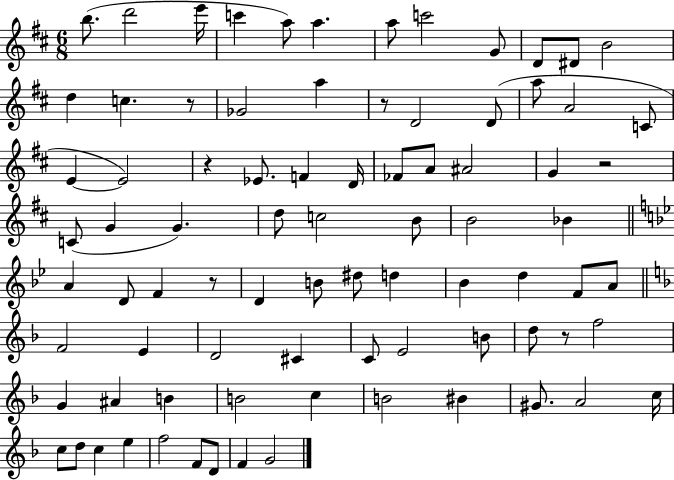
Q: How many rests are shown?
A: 6